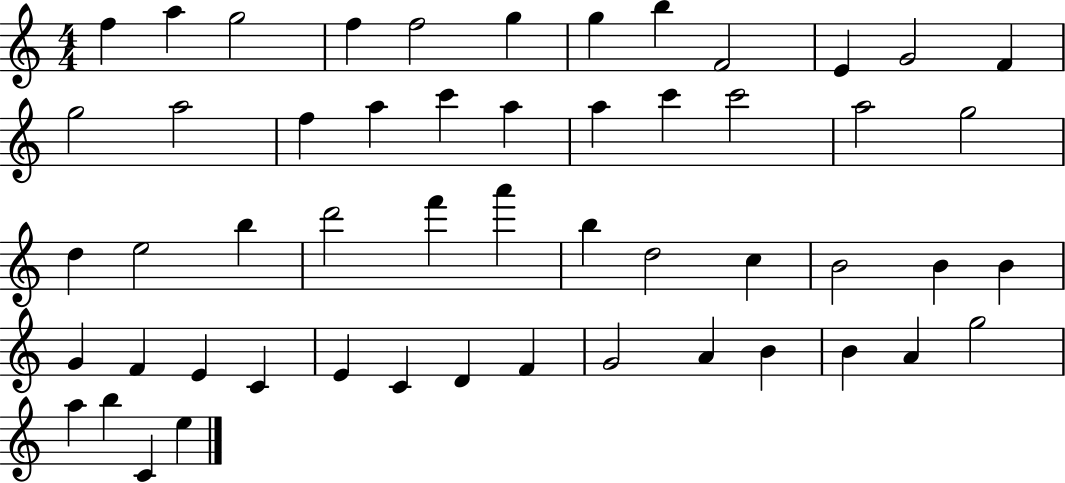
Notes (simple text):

F5/q A5/q G5/h F5/q F5/h G5/q G5/q B5/q F4/h E4/q G4/h F4/q G5/h A5/h F5/q A5/q C6/q A5/q A5/q C6/q C6/h A5/h G5/h D5/q E5/h B5/q D6/h F6/q A6/q B5/q D5/h C5/q B4/h B4/q B4/q G4/q F4/q E4/q C4/q E4/q C4/q D4/q F4/q G4/h A4/q B4/q B4/q A4/q G5/h A5/q B5/q C4/q E5/q